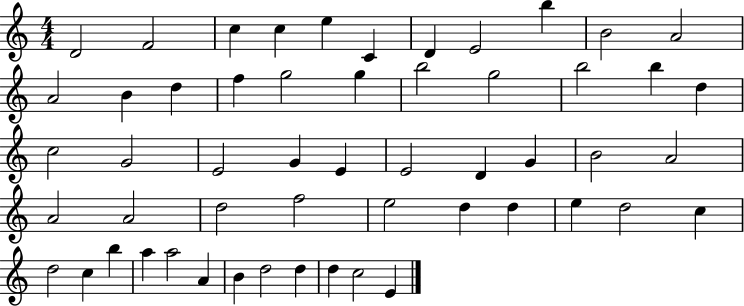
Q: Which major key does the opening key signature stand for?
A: C major